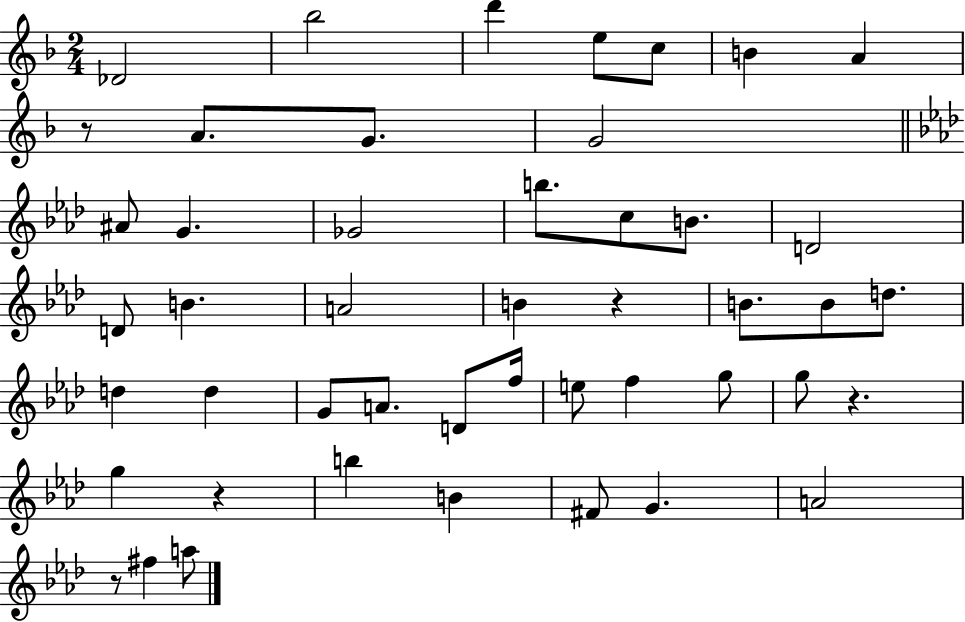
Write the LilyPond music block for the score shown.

{
  \clef treble
  \numericTimeSignature
  \time 2/4
  \key f \major
  des'2 | bes''2 | d'''4 e''8 c''8 | b'4 a'4 | \break r8 a'8. g'8. | g'2 | \bar "||" \break \key aes \major ais'8 g'4. | ges'2 | b''8. c''8 b'8. | d'2 | \break d'8 b'4. | a'2 | b'4 r4 | b'8. b'8 d''8. | \break d''4 d''4 | g'8 a'8. d'8 f''16 | e''8 f''4 g''8 | g''8 r4. | \break g''4 r4 | b''4 b'4 | fis'8 g'4. | a'2 | \break r8 fis''4 a''8 | \bar "|."
}